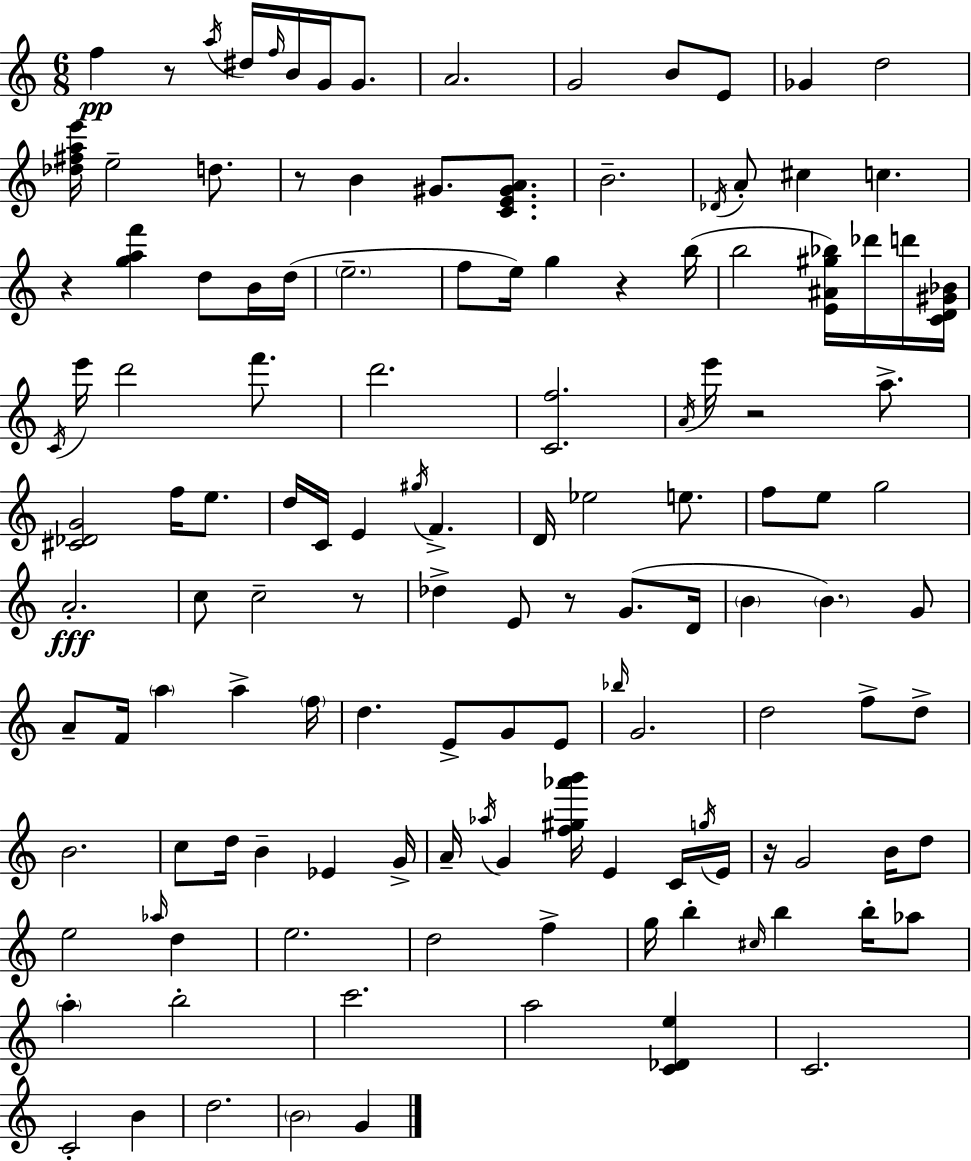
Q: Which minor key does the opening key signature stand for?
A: A minor